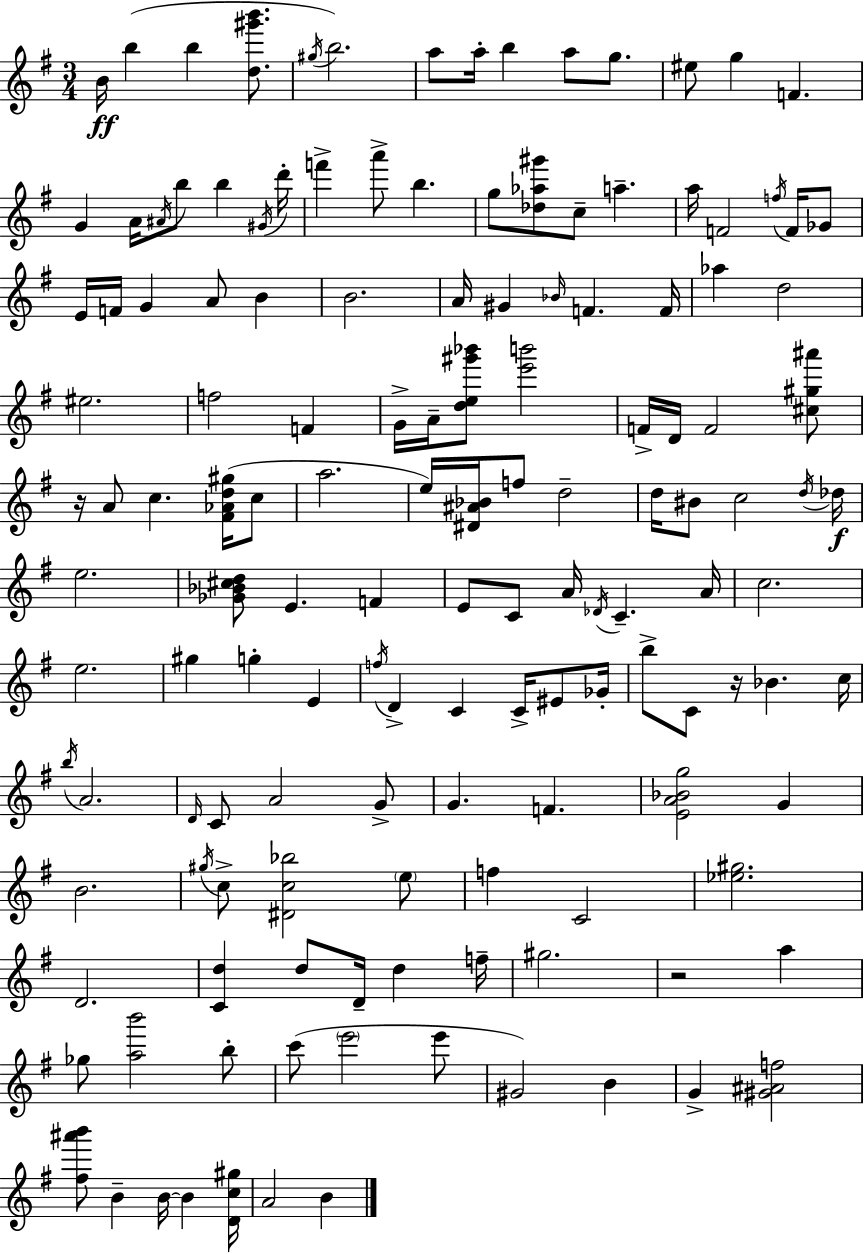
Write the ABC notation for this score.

X:1
T:
M:3/4
L:1/8
K:Em
!ff!B/2 (b2 b2 [d^g'b']3/2 | {/^g/2} b6) | a .a/2 b2 a g3/2 | ^e g2 =F3 |
G2 A/2 {/^A/2} b b2 {/^G/2} .d'/2 | !accent!=f'2 !accent!a' b3 | g [_d_a^g'] !tenuto!c !tenuto!=a3 | a/2 =F4 {/=f/2} =F/2 _G |
E/2 =F/2 G2 A B2 | B6 | A/2 ^G2 {_B/2} =F3 =F/2 | _a2 d4 |
^e6 | =f4 =F2 | !accent!G/2 !tenuto!A/2 [de^g'_b'] [e'=b']4 | !accent!=F/2 D/2 =F4 [^c^g^a'] |
z/2 A c3 ([F_Ad^g]/2 c | a6 | e/2) [^D^A_B]/2 =f !tenuto!=d4 | d/2 ^B c4 {/d/2} !f!_d/2 |
e6 | [_G_B^cd] E3 =F2 | E C A/2 {/_D/2} !tenuto!C3 A/2 | c6 |
e6 | ^g2 .=g2 E2 | {/=f/2} !accent!D2 C2 !accent!C/2 ^E ._G/2 | !accent!b C z/2 _B3 c/2 |
{/b/2} A6 | {D/2} C A4 !accent!G | G3 =F3 | [EA_Bg]4 G2 |
B6 | {/^g/2} !accent!c [^Dc_b]4 e | =f2 C4 | [_e^g]6 |
D6 | [Cd]2 d !tenuto!D/2 d2 !tenuto!=f/2 | ^g6 | z4 a2 |
_g [ab']4 .b | (c' e'4 e' | ^G4) B2 | !accent!G2 [^G^A=f]4 |
[f^a'b'] !tenuto!B2 B/2- B2 [Dc^g]/2 | A4 B2 |]